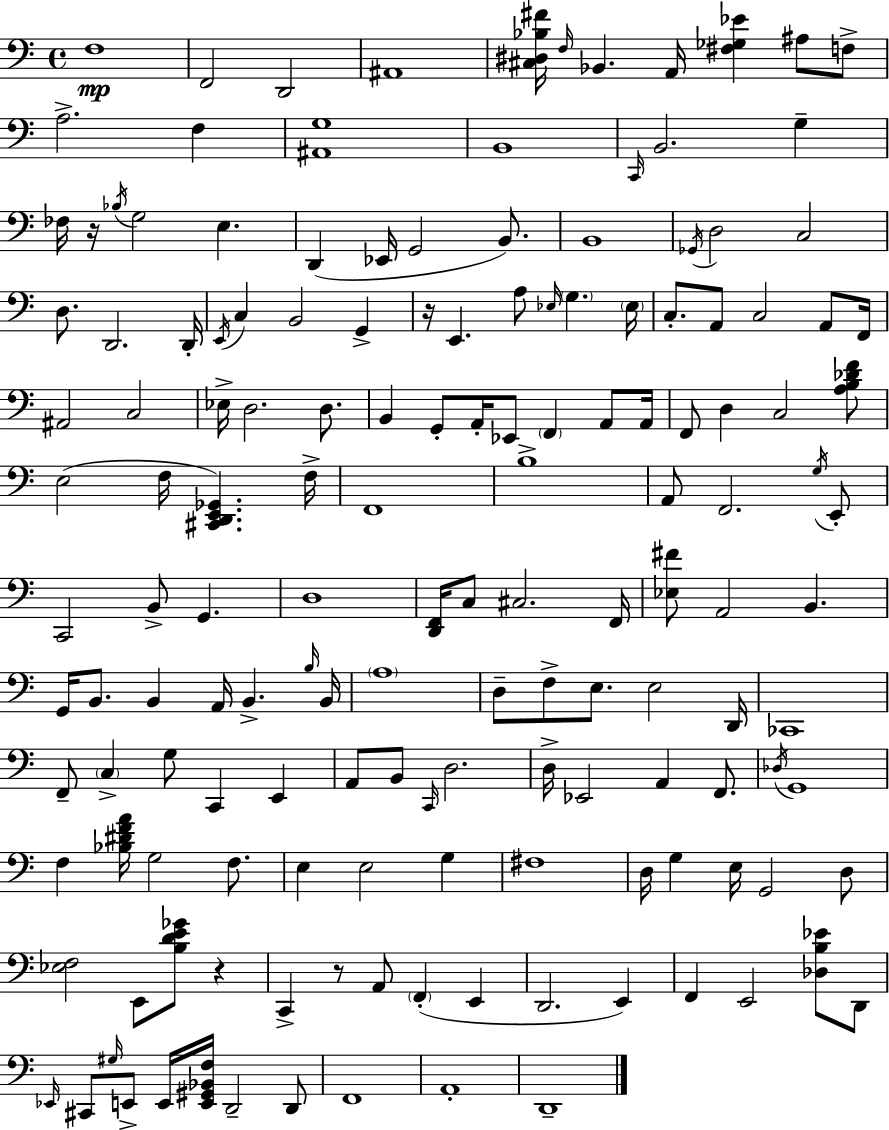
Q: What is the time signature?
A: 4/4